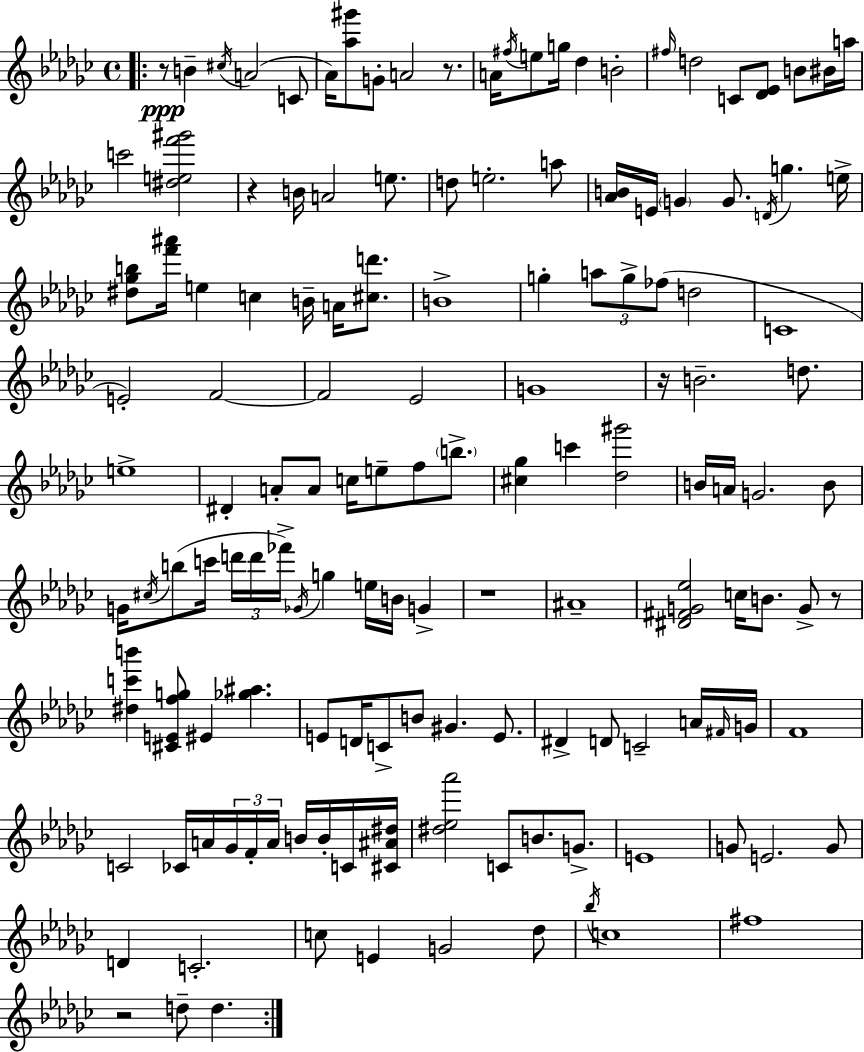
R/e B4/q {C#5/s} A4/h C4/e Ab4/s [Ab5,G#6]/e G4/e A4/h R/e. A4/s {F#5/s} E5/e G5/s Db5/q B4/h {F#5/s} D5/h C4/e [Db4,Eb4]/e B4/e B#4/s A5/s C6/h [D#5,E5,F6,G#6]/h R/q B4/s A4/h E5/e. D5/e E5/h. A5/e [Ab4,B4]/s E4/s G4/q G4/e. {D4/s} G5/q. E5/s [D#5,Gb5,B5]/e [F6,A#6]/s E5/q C5/q B4/s A4/s [C#5,D6]/e. B4/w G5/q 3(A5/e G5/e Fb5/e) D5/h C4/w E4/h F4/h F4/h Eb4/h G4/w R/s B4/h. D5/e. E5/w D#4/q A4/e A4/e C5/s E5/e F5/e B5/e. [C#5,Gb5]/q C6/q [Db5,G#6]/h B4/s A4/s G4/h. B4/e G4/s {C#5/s} B5/e C6/s 3(D6/s D6/s Fb6/s) {Gb4/s} G5/q E5/s B4/s G4/q R/w A#4/w [D#4,F#4,G4,Eb5]/h C5/s B4/e. G4/e R/e [D#5,C6,B6]/q [C#4,E4,F5,G5]/e E#4/q [Gb5,A#5]/q. E4/e D4/s C4/e B4/e G#4/q. E4/e. D#4/q D4/e C4/h A4/s {F#4/s} G4/s F4/w C4/h Cb4/s A4/s 3(Gb4/s F4/s A4/s) B4/s B4/s C4/s [C#4,A#4,D#5]/s [D#5,Eb5,Ab6]/h C4/e B4/e. G4/e. E4/w G4/e E4/h. G4/e D4/q C4/h. C5/e E4/q G4/h Db5/e {Bb5/s} C5/w F#5/w R/h D5/e D5/q.